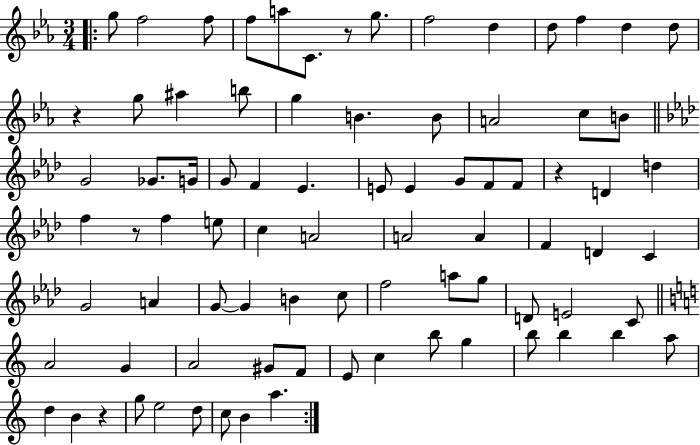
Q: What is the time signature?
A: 3/4